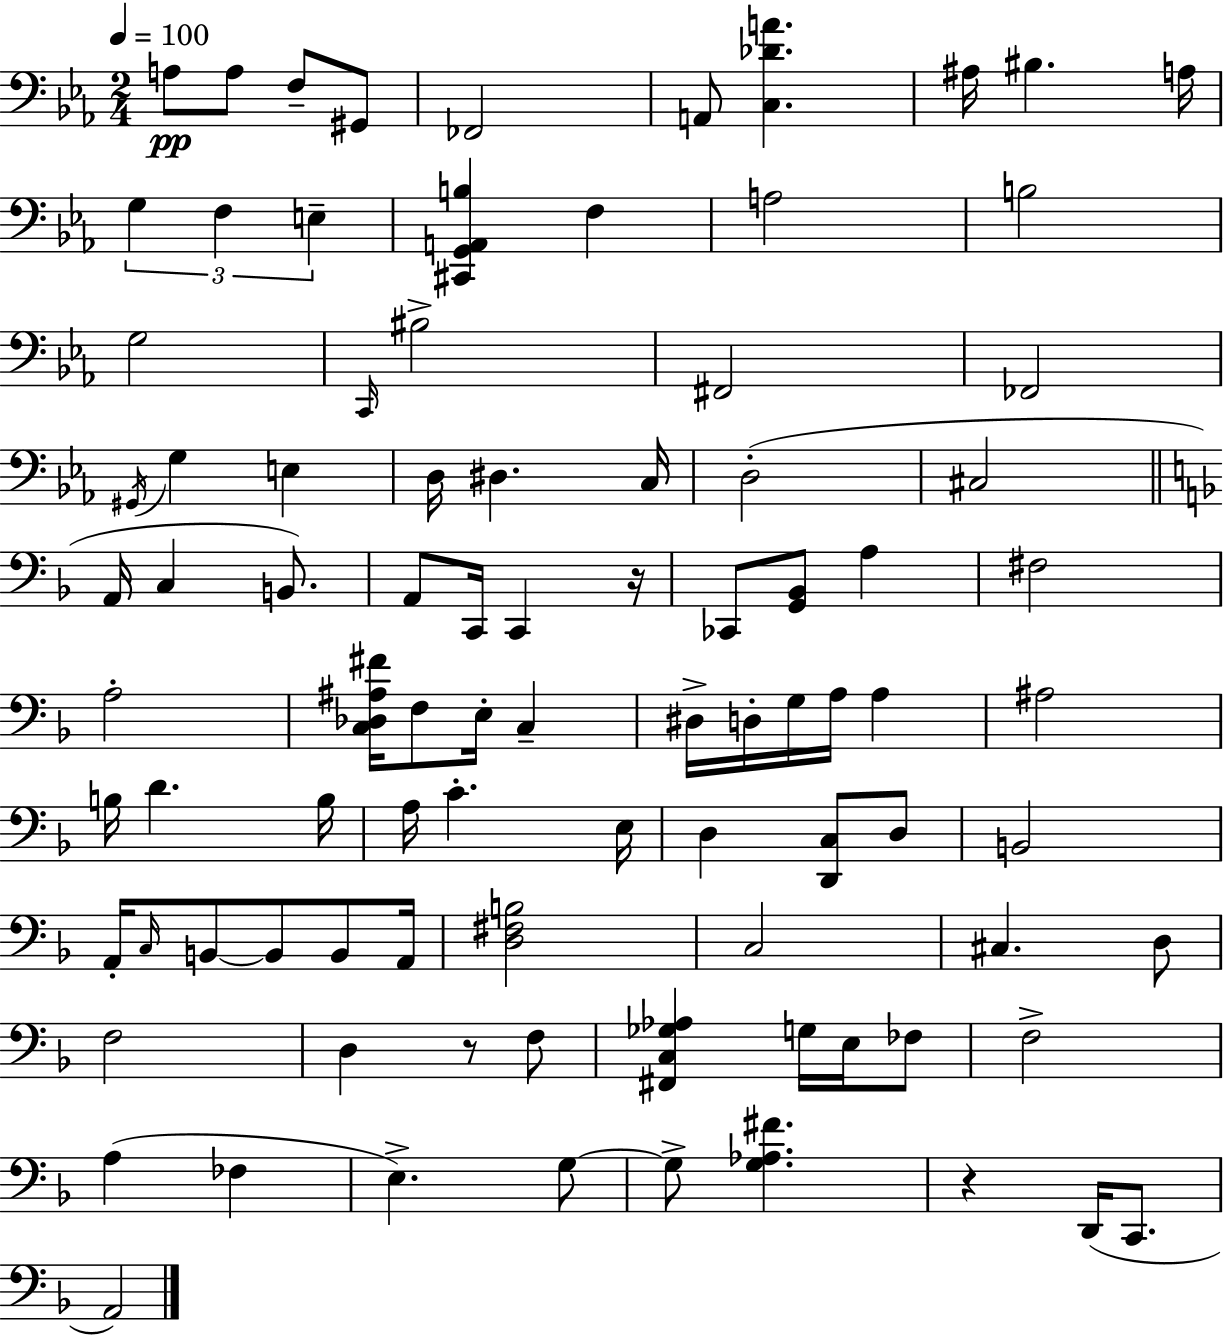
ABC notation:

X:1
T:
M:2/4
L:1/8
Q:1/4=100
K:Cm clef=bass
!pp!=A, =A, !tenuto!F, ^G,, | _F,,4 | =A,, [C,_D=A]3 | ^A,/2 ^B,3 =A,/2 |
(3G,2 F,2 !tenuto!=E,2 | [^C,,G,,=A,,=B,]2 F,2 | =A,4 | =B,4 |
G,4 | {C,,/2} !accent!^B,4 | ^F,,4 | _F,,4 |
{/^G,,/2} =G,2 =E,2 | D,/2 ^D,3 C,/2 | (.D,4 | ^C,4 ||
K:F clef=bass
A,,/2 C,2 =B,,3/2) | A,, C,,/2 C,,2 z/2 | _C,, [G,,B,,] A,2 | ^F,4 |
.A,4 | [C,_D,^A,^F]/2 =F, .E,/2 !tenuto!C,2 | !accent!^D,/2 .=D,/2 G,/2 A,/2 A,2 | ^A,4 |
=B,/2 D3 =B,/2 | A,/2 .C3 E,/2 | D,2 [D,,C,] D, | =B,,4 |
.A,,/2 {C,/2} =B,,- =B,, =B,, A,,/2 | [D,^F,=B,]4 | C,4 | ^C,3 D, |
F,4 | D,2 z F, | [^F,,C,_G,_A,]2 =G,/2 E,/2 _F, | !accent!F,4 |
(A,2 _F,2 | !accent!E,3) G,- | !accent!G, [G,_A,^F]3 | z2 (D,,/2 C,,3/2 |
A,,4) |]